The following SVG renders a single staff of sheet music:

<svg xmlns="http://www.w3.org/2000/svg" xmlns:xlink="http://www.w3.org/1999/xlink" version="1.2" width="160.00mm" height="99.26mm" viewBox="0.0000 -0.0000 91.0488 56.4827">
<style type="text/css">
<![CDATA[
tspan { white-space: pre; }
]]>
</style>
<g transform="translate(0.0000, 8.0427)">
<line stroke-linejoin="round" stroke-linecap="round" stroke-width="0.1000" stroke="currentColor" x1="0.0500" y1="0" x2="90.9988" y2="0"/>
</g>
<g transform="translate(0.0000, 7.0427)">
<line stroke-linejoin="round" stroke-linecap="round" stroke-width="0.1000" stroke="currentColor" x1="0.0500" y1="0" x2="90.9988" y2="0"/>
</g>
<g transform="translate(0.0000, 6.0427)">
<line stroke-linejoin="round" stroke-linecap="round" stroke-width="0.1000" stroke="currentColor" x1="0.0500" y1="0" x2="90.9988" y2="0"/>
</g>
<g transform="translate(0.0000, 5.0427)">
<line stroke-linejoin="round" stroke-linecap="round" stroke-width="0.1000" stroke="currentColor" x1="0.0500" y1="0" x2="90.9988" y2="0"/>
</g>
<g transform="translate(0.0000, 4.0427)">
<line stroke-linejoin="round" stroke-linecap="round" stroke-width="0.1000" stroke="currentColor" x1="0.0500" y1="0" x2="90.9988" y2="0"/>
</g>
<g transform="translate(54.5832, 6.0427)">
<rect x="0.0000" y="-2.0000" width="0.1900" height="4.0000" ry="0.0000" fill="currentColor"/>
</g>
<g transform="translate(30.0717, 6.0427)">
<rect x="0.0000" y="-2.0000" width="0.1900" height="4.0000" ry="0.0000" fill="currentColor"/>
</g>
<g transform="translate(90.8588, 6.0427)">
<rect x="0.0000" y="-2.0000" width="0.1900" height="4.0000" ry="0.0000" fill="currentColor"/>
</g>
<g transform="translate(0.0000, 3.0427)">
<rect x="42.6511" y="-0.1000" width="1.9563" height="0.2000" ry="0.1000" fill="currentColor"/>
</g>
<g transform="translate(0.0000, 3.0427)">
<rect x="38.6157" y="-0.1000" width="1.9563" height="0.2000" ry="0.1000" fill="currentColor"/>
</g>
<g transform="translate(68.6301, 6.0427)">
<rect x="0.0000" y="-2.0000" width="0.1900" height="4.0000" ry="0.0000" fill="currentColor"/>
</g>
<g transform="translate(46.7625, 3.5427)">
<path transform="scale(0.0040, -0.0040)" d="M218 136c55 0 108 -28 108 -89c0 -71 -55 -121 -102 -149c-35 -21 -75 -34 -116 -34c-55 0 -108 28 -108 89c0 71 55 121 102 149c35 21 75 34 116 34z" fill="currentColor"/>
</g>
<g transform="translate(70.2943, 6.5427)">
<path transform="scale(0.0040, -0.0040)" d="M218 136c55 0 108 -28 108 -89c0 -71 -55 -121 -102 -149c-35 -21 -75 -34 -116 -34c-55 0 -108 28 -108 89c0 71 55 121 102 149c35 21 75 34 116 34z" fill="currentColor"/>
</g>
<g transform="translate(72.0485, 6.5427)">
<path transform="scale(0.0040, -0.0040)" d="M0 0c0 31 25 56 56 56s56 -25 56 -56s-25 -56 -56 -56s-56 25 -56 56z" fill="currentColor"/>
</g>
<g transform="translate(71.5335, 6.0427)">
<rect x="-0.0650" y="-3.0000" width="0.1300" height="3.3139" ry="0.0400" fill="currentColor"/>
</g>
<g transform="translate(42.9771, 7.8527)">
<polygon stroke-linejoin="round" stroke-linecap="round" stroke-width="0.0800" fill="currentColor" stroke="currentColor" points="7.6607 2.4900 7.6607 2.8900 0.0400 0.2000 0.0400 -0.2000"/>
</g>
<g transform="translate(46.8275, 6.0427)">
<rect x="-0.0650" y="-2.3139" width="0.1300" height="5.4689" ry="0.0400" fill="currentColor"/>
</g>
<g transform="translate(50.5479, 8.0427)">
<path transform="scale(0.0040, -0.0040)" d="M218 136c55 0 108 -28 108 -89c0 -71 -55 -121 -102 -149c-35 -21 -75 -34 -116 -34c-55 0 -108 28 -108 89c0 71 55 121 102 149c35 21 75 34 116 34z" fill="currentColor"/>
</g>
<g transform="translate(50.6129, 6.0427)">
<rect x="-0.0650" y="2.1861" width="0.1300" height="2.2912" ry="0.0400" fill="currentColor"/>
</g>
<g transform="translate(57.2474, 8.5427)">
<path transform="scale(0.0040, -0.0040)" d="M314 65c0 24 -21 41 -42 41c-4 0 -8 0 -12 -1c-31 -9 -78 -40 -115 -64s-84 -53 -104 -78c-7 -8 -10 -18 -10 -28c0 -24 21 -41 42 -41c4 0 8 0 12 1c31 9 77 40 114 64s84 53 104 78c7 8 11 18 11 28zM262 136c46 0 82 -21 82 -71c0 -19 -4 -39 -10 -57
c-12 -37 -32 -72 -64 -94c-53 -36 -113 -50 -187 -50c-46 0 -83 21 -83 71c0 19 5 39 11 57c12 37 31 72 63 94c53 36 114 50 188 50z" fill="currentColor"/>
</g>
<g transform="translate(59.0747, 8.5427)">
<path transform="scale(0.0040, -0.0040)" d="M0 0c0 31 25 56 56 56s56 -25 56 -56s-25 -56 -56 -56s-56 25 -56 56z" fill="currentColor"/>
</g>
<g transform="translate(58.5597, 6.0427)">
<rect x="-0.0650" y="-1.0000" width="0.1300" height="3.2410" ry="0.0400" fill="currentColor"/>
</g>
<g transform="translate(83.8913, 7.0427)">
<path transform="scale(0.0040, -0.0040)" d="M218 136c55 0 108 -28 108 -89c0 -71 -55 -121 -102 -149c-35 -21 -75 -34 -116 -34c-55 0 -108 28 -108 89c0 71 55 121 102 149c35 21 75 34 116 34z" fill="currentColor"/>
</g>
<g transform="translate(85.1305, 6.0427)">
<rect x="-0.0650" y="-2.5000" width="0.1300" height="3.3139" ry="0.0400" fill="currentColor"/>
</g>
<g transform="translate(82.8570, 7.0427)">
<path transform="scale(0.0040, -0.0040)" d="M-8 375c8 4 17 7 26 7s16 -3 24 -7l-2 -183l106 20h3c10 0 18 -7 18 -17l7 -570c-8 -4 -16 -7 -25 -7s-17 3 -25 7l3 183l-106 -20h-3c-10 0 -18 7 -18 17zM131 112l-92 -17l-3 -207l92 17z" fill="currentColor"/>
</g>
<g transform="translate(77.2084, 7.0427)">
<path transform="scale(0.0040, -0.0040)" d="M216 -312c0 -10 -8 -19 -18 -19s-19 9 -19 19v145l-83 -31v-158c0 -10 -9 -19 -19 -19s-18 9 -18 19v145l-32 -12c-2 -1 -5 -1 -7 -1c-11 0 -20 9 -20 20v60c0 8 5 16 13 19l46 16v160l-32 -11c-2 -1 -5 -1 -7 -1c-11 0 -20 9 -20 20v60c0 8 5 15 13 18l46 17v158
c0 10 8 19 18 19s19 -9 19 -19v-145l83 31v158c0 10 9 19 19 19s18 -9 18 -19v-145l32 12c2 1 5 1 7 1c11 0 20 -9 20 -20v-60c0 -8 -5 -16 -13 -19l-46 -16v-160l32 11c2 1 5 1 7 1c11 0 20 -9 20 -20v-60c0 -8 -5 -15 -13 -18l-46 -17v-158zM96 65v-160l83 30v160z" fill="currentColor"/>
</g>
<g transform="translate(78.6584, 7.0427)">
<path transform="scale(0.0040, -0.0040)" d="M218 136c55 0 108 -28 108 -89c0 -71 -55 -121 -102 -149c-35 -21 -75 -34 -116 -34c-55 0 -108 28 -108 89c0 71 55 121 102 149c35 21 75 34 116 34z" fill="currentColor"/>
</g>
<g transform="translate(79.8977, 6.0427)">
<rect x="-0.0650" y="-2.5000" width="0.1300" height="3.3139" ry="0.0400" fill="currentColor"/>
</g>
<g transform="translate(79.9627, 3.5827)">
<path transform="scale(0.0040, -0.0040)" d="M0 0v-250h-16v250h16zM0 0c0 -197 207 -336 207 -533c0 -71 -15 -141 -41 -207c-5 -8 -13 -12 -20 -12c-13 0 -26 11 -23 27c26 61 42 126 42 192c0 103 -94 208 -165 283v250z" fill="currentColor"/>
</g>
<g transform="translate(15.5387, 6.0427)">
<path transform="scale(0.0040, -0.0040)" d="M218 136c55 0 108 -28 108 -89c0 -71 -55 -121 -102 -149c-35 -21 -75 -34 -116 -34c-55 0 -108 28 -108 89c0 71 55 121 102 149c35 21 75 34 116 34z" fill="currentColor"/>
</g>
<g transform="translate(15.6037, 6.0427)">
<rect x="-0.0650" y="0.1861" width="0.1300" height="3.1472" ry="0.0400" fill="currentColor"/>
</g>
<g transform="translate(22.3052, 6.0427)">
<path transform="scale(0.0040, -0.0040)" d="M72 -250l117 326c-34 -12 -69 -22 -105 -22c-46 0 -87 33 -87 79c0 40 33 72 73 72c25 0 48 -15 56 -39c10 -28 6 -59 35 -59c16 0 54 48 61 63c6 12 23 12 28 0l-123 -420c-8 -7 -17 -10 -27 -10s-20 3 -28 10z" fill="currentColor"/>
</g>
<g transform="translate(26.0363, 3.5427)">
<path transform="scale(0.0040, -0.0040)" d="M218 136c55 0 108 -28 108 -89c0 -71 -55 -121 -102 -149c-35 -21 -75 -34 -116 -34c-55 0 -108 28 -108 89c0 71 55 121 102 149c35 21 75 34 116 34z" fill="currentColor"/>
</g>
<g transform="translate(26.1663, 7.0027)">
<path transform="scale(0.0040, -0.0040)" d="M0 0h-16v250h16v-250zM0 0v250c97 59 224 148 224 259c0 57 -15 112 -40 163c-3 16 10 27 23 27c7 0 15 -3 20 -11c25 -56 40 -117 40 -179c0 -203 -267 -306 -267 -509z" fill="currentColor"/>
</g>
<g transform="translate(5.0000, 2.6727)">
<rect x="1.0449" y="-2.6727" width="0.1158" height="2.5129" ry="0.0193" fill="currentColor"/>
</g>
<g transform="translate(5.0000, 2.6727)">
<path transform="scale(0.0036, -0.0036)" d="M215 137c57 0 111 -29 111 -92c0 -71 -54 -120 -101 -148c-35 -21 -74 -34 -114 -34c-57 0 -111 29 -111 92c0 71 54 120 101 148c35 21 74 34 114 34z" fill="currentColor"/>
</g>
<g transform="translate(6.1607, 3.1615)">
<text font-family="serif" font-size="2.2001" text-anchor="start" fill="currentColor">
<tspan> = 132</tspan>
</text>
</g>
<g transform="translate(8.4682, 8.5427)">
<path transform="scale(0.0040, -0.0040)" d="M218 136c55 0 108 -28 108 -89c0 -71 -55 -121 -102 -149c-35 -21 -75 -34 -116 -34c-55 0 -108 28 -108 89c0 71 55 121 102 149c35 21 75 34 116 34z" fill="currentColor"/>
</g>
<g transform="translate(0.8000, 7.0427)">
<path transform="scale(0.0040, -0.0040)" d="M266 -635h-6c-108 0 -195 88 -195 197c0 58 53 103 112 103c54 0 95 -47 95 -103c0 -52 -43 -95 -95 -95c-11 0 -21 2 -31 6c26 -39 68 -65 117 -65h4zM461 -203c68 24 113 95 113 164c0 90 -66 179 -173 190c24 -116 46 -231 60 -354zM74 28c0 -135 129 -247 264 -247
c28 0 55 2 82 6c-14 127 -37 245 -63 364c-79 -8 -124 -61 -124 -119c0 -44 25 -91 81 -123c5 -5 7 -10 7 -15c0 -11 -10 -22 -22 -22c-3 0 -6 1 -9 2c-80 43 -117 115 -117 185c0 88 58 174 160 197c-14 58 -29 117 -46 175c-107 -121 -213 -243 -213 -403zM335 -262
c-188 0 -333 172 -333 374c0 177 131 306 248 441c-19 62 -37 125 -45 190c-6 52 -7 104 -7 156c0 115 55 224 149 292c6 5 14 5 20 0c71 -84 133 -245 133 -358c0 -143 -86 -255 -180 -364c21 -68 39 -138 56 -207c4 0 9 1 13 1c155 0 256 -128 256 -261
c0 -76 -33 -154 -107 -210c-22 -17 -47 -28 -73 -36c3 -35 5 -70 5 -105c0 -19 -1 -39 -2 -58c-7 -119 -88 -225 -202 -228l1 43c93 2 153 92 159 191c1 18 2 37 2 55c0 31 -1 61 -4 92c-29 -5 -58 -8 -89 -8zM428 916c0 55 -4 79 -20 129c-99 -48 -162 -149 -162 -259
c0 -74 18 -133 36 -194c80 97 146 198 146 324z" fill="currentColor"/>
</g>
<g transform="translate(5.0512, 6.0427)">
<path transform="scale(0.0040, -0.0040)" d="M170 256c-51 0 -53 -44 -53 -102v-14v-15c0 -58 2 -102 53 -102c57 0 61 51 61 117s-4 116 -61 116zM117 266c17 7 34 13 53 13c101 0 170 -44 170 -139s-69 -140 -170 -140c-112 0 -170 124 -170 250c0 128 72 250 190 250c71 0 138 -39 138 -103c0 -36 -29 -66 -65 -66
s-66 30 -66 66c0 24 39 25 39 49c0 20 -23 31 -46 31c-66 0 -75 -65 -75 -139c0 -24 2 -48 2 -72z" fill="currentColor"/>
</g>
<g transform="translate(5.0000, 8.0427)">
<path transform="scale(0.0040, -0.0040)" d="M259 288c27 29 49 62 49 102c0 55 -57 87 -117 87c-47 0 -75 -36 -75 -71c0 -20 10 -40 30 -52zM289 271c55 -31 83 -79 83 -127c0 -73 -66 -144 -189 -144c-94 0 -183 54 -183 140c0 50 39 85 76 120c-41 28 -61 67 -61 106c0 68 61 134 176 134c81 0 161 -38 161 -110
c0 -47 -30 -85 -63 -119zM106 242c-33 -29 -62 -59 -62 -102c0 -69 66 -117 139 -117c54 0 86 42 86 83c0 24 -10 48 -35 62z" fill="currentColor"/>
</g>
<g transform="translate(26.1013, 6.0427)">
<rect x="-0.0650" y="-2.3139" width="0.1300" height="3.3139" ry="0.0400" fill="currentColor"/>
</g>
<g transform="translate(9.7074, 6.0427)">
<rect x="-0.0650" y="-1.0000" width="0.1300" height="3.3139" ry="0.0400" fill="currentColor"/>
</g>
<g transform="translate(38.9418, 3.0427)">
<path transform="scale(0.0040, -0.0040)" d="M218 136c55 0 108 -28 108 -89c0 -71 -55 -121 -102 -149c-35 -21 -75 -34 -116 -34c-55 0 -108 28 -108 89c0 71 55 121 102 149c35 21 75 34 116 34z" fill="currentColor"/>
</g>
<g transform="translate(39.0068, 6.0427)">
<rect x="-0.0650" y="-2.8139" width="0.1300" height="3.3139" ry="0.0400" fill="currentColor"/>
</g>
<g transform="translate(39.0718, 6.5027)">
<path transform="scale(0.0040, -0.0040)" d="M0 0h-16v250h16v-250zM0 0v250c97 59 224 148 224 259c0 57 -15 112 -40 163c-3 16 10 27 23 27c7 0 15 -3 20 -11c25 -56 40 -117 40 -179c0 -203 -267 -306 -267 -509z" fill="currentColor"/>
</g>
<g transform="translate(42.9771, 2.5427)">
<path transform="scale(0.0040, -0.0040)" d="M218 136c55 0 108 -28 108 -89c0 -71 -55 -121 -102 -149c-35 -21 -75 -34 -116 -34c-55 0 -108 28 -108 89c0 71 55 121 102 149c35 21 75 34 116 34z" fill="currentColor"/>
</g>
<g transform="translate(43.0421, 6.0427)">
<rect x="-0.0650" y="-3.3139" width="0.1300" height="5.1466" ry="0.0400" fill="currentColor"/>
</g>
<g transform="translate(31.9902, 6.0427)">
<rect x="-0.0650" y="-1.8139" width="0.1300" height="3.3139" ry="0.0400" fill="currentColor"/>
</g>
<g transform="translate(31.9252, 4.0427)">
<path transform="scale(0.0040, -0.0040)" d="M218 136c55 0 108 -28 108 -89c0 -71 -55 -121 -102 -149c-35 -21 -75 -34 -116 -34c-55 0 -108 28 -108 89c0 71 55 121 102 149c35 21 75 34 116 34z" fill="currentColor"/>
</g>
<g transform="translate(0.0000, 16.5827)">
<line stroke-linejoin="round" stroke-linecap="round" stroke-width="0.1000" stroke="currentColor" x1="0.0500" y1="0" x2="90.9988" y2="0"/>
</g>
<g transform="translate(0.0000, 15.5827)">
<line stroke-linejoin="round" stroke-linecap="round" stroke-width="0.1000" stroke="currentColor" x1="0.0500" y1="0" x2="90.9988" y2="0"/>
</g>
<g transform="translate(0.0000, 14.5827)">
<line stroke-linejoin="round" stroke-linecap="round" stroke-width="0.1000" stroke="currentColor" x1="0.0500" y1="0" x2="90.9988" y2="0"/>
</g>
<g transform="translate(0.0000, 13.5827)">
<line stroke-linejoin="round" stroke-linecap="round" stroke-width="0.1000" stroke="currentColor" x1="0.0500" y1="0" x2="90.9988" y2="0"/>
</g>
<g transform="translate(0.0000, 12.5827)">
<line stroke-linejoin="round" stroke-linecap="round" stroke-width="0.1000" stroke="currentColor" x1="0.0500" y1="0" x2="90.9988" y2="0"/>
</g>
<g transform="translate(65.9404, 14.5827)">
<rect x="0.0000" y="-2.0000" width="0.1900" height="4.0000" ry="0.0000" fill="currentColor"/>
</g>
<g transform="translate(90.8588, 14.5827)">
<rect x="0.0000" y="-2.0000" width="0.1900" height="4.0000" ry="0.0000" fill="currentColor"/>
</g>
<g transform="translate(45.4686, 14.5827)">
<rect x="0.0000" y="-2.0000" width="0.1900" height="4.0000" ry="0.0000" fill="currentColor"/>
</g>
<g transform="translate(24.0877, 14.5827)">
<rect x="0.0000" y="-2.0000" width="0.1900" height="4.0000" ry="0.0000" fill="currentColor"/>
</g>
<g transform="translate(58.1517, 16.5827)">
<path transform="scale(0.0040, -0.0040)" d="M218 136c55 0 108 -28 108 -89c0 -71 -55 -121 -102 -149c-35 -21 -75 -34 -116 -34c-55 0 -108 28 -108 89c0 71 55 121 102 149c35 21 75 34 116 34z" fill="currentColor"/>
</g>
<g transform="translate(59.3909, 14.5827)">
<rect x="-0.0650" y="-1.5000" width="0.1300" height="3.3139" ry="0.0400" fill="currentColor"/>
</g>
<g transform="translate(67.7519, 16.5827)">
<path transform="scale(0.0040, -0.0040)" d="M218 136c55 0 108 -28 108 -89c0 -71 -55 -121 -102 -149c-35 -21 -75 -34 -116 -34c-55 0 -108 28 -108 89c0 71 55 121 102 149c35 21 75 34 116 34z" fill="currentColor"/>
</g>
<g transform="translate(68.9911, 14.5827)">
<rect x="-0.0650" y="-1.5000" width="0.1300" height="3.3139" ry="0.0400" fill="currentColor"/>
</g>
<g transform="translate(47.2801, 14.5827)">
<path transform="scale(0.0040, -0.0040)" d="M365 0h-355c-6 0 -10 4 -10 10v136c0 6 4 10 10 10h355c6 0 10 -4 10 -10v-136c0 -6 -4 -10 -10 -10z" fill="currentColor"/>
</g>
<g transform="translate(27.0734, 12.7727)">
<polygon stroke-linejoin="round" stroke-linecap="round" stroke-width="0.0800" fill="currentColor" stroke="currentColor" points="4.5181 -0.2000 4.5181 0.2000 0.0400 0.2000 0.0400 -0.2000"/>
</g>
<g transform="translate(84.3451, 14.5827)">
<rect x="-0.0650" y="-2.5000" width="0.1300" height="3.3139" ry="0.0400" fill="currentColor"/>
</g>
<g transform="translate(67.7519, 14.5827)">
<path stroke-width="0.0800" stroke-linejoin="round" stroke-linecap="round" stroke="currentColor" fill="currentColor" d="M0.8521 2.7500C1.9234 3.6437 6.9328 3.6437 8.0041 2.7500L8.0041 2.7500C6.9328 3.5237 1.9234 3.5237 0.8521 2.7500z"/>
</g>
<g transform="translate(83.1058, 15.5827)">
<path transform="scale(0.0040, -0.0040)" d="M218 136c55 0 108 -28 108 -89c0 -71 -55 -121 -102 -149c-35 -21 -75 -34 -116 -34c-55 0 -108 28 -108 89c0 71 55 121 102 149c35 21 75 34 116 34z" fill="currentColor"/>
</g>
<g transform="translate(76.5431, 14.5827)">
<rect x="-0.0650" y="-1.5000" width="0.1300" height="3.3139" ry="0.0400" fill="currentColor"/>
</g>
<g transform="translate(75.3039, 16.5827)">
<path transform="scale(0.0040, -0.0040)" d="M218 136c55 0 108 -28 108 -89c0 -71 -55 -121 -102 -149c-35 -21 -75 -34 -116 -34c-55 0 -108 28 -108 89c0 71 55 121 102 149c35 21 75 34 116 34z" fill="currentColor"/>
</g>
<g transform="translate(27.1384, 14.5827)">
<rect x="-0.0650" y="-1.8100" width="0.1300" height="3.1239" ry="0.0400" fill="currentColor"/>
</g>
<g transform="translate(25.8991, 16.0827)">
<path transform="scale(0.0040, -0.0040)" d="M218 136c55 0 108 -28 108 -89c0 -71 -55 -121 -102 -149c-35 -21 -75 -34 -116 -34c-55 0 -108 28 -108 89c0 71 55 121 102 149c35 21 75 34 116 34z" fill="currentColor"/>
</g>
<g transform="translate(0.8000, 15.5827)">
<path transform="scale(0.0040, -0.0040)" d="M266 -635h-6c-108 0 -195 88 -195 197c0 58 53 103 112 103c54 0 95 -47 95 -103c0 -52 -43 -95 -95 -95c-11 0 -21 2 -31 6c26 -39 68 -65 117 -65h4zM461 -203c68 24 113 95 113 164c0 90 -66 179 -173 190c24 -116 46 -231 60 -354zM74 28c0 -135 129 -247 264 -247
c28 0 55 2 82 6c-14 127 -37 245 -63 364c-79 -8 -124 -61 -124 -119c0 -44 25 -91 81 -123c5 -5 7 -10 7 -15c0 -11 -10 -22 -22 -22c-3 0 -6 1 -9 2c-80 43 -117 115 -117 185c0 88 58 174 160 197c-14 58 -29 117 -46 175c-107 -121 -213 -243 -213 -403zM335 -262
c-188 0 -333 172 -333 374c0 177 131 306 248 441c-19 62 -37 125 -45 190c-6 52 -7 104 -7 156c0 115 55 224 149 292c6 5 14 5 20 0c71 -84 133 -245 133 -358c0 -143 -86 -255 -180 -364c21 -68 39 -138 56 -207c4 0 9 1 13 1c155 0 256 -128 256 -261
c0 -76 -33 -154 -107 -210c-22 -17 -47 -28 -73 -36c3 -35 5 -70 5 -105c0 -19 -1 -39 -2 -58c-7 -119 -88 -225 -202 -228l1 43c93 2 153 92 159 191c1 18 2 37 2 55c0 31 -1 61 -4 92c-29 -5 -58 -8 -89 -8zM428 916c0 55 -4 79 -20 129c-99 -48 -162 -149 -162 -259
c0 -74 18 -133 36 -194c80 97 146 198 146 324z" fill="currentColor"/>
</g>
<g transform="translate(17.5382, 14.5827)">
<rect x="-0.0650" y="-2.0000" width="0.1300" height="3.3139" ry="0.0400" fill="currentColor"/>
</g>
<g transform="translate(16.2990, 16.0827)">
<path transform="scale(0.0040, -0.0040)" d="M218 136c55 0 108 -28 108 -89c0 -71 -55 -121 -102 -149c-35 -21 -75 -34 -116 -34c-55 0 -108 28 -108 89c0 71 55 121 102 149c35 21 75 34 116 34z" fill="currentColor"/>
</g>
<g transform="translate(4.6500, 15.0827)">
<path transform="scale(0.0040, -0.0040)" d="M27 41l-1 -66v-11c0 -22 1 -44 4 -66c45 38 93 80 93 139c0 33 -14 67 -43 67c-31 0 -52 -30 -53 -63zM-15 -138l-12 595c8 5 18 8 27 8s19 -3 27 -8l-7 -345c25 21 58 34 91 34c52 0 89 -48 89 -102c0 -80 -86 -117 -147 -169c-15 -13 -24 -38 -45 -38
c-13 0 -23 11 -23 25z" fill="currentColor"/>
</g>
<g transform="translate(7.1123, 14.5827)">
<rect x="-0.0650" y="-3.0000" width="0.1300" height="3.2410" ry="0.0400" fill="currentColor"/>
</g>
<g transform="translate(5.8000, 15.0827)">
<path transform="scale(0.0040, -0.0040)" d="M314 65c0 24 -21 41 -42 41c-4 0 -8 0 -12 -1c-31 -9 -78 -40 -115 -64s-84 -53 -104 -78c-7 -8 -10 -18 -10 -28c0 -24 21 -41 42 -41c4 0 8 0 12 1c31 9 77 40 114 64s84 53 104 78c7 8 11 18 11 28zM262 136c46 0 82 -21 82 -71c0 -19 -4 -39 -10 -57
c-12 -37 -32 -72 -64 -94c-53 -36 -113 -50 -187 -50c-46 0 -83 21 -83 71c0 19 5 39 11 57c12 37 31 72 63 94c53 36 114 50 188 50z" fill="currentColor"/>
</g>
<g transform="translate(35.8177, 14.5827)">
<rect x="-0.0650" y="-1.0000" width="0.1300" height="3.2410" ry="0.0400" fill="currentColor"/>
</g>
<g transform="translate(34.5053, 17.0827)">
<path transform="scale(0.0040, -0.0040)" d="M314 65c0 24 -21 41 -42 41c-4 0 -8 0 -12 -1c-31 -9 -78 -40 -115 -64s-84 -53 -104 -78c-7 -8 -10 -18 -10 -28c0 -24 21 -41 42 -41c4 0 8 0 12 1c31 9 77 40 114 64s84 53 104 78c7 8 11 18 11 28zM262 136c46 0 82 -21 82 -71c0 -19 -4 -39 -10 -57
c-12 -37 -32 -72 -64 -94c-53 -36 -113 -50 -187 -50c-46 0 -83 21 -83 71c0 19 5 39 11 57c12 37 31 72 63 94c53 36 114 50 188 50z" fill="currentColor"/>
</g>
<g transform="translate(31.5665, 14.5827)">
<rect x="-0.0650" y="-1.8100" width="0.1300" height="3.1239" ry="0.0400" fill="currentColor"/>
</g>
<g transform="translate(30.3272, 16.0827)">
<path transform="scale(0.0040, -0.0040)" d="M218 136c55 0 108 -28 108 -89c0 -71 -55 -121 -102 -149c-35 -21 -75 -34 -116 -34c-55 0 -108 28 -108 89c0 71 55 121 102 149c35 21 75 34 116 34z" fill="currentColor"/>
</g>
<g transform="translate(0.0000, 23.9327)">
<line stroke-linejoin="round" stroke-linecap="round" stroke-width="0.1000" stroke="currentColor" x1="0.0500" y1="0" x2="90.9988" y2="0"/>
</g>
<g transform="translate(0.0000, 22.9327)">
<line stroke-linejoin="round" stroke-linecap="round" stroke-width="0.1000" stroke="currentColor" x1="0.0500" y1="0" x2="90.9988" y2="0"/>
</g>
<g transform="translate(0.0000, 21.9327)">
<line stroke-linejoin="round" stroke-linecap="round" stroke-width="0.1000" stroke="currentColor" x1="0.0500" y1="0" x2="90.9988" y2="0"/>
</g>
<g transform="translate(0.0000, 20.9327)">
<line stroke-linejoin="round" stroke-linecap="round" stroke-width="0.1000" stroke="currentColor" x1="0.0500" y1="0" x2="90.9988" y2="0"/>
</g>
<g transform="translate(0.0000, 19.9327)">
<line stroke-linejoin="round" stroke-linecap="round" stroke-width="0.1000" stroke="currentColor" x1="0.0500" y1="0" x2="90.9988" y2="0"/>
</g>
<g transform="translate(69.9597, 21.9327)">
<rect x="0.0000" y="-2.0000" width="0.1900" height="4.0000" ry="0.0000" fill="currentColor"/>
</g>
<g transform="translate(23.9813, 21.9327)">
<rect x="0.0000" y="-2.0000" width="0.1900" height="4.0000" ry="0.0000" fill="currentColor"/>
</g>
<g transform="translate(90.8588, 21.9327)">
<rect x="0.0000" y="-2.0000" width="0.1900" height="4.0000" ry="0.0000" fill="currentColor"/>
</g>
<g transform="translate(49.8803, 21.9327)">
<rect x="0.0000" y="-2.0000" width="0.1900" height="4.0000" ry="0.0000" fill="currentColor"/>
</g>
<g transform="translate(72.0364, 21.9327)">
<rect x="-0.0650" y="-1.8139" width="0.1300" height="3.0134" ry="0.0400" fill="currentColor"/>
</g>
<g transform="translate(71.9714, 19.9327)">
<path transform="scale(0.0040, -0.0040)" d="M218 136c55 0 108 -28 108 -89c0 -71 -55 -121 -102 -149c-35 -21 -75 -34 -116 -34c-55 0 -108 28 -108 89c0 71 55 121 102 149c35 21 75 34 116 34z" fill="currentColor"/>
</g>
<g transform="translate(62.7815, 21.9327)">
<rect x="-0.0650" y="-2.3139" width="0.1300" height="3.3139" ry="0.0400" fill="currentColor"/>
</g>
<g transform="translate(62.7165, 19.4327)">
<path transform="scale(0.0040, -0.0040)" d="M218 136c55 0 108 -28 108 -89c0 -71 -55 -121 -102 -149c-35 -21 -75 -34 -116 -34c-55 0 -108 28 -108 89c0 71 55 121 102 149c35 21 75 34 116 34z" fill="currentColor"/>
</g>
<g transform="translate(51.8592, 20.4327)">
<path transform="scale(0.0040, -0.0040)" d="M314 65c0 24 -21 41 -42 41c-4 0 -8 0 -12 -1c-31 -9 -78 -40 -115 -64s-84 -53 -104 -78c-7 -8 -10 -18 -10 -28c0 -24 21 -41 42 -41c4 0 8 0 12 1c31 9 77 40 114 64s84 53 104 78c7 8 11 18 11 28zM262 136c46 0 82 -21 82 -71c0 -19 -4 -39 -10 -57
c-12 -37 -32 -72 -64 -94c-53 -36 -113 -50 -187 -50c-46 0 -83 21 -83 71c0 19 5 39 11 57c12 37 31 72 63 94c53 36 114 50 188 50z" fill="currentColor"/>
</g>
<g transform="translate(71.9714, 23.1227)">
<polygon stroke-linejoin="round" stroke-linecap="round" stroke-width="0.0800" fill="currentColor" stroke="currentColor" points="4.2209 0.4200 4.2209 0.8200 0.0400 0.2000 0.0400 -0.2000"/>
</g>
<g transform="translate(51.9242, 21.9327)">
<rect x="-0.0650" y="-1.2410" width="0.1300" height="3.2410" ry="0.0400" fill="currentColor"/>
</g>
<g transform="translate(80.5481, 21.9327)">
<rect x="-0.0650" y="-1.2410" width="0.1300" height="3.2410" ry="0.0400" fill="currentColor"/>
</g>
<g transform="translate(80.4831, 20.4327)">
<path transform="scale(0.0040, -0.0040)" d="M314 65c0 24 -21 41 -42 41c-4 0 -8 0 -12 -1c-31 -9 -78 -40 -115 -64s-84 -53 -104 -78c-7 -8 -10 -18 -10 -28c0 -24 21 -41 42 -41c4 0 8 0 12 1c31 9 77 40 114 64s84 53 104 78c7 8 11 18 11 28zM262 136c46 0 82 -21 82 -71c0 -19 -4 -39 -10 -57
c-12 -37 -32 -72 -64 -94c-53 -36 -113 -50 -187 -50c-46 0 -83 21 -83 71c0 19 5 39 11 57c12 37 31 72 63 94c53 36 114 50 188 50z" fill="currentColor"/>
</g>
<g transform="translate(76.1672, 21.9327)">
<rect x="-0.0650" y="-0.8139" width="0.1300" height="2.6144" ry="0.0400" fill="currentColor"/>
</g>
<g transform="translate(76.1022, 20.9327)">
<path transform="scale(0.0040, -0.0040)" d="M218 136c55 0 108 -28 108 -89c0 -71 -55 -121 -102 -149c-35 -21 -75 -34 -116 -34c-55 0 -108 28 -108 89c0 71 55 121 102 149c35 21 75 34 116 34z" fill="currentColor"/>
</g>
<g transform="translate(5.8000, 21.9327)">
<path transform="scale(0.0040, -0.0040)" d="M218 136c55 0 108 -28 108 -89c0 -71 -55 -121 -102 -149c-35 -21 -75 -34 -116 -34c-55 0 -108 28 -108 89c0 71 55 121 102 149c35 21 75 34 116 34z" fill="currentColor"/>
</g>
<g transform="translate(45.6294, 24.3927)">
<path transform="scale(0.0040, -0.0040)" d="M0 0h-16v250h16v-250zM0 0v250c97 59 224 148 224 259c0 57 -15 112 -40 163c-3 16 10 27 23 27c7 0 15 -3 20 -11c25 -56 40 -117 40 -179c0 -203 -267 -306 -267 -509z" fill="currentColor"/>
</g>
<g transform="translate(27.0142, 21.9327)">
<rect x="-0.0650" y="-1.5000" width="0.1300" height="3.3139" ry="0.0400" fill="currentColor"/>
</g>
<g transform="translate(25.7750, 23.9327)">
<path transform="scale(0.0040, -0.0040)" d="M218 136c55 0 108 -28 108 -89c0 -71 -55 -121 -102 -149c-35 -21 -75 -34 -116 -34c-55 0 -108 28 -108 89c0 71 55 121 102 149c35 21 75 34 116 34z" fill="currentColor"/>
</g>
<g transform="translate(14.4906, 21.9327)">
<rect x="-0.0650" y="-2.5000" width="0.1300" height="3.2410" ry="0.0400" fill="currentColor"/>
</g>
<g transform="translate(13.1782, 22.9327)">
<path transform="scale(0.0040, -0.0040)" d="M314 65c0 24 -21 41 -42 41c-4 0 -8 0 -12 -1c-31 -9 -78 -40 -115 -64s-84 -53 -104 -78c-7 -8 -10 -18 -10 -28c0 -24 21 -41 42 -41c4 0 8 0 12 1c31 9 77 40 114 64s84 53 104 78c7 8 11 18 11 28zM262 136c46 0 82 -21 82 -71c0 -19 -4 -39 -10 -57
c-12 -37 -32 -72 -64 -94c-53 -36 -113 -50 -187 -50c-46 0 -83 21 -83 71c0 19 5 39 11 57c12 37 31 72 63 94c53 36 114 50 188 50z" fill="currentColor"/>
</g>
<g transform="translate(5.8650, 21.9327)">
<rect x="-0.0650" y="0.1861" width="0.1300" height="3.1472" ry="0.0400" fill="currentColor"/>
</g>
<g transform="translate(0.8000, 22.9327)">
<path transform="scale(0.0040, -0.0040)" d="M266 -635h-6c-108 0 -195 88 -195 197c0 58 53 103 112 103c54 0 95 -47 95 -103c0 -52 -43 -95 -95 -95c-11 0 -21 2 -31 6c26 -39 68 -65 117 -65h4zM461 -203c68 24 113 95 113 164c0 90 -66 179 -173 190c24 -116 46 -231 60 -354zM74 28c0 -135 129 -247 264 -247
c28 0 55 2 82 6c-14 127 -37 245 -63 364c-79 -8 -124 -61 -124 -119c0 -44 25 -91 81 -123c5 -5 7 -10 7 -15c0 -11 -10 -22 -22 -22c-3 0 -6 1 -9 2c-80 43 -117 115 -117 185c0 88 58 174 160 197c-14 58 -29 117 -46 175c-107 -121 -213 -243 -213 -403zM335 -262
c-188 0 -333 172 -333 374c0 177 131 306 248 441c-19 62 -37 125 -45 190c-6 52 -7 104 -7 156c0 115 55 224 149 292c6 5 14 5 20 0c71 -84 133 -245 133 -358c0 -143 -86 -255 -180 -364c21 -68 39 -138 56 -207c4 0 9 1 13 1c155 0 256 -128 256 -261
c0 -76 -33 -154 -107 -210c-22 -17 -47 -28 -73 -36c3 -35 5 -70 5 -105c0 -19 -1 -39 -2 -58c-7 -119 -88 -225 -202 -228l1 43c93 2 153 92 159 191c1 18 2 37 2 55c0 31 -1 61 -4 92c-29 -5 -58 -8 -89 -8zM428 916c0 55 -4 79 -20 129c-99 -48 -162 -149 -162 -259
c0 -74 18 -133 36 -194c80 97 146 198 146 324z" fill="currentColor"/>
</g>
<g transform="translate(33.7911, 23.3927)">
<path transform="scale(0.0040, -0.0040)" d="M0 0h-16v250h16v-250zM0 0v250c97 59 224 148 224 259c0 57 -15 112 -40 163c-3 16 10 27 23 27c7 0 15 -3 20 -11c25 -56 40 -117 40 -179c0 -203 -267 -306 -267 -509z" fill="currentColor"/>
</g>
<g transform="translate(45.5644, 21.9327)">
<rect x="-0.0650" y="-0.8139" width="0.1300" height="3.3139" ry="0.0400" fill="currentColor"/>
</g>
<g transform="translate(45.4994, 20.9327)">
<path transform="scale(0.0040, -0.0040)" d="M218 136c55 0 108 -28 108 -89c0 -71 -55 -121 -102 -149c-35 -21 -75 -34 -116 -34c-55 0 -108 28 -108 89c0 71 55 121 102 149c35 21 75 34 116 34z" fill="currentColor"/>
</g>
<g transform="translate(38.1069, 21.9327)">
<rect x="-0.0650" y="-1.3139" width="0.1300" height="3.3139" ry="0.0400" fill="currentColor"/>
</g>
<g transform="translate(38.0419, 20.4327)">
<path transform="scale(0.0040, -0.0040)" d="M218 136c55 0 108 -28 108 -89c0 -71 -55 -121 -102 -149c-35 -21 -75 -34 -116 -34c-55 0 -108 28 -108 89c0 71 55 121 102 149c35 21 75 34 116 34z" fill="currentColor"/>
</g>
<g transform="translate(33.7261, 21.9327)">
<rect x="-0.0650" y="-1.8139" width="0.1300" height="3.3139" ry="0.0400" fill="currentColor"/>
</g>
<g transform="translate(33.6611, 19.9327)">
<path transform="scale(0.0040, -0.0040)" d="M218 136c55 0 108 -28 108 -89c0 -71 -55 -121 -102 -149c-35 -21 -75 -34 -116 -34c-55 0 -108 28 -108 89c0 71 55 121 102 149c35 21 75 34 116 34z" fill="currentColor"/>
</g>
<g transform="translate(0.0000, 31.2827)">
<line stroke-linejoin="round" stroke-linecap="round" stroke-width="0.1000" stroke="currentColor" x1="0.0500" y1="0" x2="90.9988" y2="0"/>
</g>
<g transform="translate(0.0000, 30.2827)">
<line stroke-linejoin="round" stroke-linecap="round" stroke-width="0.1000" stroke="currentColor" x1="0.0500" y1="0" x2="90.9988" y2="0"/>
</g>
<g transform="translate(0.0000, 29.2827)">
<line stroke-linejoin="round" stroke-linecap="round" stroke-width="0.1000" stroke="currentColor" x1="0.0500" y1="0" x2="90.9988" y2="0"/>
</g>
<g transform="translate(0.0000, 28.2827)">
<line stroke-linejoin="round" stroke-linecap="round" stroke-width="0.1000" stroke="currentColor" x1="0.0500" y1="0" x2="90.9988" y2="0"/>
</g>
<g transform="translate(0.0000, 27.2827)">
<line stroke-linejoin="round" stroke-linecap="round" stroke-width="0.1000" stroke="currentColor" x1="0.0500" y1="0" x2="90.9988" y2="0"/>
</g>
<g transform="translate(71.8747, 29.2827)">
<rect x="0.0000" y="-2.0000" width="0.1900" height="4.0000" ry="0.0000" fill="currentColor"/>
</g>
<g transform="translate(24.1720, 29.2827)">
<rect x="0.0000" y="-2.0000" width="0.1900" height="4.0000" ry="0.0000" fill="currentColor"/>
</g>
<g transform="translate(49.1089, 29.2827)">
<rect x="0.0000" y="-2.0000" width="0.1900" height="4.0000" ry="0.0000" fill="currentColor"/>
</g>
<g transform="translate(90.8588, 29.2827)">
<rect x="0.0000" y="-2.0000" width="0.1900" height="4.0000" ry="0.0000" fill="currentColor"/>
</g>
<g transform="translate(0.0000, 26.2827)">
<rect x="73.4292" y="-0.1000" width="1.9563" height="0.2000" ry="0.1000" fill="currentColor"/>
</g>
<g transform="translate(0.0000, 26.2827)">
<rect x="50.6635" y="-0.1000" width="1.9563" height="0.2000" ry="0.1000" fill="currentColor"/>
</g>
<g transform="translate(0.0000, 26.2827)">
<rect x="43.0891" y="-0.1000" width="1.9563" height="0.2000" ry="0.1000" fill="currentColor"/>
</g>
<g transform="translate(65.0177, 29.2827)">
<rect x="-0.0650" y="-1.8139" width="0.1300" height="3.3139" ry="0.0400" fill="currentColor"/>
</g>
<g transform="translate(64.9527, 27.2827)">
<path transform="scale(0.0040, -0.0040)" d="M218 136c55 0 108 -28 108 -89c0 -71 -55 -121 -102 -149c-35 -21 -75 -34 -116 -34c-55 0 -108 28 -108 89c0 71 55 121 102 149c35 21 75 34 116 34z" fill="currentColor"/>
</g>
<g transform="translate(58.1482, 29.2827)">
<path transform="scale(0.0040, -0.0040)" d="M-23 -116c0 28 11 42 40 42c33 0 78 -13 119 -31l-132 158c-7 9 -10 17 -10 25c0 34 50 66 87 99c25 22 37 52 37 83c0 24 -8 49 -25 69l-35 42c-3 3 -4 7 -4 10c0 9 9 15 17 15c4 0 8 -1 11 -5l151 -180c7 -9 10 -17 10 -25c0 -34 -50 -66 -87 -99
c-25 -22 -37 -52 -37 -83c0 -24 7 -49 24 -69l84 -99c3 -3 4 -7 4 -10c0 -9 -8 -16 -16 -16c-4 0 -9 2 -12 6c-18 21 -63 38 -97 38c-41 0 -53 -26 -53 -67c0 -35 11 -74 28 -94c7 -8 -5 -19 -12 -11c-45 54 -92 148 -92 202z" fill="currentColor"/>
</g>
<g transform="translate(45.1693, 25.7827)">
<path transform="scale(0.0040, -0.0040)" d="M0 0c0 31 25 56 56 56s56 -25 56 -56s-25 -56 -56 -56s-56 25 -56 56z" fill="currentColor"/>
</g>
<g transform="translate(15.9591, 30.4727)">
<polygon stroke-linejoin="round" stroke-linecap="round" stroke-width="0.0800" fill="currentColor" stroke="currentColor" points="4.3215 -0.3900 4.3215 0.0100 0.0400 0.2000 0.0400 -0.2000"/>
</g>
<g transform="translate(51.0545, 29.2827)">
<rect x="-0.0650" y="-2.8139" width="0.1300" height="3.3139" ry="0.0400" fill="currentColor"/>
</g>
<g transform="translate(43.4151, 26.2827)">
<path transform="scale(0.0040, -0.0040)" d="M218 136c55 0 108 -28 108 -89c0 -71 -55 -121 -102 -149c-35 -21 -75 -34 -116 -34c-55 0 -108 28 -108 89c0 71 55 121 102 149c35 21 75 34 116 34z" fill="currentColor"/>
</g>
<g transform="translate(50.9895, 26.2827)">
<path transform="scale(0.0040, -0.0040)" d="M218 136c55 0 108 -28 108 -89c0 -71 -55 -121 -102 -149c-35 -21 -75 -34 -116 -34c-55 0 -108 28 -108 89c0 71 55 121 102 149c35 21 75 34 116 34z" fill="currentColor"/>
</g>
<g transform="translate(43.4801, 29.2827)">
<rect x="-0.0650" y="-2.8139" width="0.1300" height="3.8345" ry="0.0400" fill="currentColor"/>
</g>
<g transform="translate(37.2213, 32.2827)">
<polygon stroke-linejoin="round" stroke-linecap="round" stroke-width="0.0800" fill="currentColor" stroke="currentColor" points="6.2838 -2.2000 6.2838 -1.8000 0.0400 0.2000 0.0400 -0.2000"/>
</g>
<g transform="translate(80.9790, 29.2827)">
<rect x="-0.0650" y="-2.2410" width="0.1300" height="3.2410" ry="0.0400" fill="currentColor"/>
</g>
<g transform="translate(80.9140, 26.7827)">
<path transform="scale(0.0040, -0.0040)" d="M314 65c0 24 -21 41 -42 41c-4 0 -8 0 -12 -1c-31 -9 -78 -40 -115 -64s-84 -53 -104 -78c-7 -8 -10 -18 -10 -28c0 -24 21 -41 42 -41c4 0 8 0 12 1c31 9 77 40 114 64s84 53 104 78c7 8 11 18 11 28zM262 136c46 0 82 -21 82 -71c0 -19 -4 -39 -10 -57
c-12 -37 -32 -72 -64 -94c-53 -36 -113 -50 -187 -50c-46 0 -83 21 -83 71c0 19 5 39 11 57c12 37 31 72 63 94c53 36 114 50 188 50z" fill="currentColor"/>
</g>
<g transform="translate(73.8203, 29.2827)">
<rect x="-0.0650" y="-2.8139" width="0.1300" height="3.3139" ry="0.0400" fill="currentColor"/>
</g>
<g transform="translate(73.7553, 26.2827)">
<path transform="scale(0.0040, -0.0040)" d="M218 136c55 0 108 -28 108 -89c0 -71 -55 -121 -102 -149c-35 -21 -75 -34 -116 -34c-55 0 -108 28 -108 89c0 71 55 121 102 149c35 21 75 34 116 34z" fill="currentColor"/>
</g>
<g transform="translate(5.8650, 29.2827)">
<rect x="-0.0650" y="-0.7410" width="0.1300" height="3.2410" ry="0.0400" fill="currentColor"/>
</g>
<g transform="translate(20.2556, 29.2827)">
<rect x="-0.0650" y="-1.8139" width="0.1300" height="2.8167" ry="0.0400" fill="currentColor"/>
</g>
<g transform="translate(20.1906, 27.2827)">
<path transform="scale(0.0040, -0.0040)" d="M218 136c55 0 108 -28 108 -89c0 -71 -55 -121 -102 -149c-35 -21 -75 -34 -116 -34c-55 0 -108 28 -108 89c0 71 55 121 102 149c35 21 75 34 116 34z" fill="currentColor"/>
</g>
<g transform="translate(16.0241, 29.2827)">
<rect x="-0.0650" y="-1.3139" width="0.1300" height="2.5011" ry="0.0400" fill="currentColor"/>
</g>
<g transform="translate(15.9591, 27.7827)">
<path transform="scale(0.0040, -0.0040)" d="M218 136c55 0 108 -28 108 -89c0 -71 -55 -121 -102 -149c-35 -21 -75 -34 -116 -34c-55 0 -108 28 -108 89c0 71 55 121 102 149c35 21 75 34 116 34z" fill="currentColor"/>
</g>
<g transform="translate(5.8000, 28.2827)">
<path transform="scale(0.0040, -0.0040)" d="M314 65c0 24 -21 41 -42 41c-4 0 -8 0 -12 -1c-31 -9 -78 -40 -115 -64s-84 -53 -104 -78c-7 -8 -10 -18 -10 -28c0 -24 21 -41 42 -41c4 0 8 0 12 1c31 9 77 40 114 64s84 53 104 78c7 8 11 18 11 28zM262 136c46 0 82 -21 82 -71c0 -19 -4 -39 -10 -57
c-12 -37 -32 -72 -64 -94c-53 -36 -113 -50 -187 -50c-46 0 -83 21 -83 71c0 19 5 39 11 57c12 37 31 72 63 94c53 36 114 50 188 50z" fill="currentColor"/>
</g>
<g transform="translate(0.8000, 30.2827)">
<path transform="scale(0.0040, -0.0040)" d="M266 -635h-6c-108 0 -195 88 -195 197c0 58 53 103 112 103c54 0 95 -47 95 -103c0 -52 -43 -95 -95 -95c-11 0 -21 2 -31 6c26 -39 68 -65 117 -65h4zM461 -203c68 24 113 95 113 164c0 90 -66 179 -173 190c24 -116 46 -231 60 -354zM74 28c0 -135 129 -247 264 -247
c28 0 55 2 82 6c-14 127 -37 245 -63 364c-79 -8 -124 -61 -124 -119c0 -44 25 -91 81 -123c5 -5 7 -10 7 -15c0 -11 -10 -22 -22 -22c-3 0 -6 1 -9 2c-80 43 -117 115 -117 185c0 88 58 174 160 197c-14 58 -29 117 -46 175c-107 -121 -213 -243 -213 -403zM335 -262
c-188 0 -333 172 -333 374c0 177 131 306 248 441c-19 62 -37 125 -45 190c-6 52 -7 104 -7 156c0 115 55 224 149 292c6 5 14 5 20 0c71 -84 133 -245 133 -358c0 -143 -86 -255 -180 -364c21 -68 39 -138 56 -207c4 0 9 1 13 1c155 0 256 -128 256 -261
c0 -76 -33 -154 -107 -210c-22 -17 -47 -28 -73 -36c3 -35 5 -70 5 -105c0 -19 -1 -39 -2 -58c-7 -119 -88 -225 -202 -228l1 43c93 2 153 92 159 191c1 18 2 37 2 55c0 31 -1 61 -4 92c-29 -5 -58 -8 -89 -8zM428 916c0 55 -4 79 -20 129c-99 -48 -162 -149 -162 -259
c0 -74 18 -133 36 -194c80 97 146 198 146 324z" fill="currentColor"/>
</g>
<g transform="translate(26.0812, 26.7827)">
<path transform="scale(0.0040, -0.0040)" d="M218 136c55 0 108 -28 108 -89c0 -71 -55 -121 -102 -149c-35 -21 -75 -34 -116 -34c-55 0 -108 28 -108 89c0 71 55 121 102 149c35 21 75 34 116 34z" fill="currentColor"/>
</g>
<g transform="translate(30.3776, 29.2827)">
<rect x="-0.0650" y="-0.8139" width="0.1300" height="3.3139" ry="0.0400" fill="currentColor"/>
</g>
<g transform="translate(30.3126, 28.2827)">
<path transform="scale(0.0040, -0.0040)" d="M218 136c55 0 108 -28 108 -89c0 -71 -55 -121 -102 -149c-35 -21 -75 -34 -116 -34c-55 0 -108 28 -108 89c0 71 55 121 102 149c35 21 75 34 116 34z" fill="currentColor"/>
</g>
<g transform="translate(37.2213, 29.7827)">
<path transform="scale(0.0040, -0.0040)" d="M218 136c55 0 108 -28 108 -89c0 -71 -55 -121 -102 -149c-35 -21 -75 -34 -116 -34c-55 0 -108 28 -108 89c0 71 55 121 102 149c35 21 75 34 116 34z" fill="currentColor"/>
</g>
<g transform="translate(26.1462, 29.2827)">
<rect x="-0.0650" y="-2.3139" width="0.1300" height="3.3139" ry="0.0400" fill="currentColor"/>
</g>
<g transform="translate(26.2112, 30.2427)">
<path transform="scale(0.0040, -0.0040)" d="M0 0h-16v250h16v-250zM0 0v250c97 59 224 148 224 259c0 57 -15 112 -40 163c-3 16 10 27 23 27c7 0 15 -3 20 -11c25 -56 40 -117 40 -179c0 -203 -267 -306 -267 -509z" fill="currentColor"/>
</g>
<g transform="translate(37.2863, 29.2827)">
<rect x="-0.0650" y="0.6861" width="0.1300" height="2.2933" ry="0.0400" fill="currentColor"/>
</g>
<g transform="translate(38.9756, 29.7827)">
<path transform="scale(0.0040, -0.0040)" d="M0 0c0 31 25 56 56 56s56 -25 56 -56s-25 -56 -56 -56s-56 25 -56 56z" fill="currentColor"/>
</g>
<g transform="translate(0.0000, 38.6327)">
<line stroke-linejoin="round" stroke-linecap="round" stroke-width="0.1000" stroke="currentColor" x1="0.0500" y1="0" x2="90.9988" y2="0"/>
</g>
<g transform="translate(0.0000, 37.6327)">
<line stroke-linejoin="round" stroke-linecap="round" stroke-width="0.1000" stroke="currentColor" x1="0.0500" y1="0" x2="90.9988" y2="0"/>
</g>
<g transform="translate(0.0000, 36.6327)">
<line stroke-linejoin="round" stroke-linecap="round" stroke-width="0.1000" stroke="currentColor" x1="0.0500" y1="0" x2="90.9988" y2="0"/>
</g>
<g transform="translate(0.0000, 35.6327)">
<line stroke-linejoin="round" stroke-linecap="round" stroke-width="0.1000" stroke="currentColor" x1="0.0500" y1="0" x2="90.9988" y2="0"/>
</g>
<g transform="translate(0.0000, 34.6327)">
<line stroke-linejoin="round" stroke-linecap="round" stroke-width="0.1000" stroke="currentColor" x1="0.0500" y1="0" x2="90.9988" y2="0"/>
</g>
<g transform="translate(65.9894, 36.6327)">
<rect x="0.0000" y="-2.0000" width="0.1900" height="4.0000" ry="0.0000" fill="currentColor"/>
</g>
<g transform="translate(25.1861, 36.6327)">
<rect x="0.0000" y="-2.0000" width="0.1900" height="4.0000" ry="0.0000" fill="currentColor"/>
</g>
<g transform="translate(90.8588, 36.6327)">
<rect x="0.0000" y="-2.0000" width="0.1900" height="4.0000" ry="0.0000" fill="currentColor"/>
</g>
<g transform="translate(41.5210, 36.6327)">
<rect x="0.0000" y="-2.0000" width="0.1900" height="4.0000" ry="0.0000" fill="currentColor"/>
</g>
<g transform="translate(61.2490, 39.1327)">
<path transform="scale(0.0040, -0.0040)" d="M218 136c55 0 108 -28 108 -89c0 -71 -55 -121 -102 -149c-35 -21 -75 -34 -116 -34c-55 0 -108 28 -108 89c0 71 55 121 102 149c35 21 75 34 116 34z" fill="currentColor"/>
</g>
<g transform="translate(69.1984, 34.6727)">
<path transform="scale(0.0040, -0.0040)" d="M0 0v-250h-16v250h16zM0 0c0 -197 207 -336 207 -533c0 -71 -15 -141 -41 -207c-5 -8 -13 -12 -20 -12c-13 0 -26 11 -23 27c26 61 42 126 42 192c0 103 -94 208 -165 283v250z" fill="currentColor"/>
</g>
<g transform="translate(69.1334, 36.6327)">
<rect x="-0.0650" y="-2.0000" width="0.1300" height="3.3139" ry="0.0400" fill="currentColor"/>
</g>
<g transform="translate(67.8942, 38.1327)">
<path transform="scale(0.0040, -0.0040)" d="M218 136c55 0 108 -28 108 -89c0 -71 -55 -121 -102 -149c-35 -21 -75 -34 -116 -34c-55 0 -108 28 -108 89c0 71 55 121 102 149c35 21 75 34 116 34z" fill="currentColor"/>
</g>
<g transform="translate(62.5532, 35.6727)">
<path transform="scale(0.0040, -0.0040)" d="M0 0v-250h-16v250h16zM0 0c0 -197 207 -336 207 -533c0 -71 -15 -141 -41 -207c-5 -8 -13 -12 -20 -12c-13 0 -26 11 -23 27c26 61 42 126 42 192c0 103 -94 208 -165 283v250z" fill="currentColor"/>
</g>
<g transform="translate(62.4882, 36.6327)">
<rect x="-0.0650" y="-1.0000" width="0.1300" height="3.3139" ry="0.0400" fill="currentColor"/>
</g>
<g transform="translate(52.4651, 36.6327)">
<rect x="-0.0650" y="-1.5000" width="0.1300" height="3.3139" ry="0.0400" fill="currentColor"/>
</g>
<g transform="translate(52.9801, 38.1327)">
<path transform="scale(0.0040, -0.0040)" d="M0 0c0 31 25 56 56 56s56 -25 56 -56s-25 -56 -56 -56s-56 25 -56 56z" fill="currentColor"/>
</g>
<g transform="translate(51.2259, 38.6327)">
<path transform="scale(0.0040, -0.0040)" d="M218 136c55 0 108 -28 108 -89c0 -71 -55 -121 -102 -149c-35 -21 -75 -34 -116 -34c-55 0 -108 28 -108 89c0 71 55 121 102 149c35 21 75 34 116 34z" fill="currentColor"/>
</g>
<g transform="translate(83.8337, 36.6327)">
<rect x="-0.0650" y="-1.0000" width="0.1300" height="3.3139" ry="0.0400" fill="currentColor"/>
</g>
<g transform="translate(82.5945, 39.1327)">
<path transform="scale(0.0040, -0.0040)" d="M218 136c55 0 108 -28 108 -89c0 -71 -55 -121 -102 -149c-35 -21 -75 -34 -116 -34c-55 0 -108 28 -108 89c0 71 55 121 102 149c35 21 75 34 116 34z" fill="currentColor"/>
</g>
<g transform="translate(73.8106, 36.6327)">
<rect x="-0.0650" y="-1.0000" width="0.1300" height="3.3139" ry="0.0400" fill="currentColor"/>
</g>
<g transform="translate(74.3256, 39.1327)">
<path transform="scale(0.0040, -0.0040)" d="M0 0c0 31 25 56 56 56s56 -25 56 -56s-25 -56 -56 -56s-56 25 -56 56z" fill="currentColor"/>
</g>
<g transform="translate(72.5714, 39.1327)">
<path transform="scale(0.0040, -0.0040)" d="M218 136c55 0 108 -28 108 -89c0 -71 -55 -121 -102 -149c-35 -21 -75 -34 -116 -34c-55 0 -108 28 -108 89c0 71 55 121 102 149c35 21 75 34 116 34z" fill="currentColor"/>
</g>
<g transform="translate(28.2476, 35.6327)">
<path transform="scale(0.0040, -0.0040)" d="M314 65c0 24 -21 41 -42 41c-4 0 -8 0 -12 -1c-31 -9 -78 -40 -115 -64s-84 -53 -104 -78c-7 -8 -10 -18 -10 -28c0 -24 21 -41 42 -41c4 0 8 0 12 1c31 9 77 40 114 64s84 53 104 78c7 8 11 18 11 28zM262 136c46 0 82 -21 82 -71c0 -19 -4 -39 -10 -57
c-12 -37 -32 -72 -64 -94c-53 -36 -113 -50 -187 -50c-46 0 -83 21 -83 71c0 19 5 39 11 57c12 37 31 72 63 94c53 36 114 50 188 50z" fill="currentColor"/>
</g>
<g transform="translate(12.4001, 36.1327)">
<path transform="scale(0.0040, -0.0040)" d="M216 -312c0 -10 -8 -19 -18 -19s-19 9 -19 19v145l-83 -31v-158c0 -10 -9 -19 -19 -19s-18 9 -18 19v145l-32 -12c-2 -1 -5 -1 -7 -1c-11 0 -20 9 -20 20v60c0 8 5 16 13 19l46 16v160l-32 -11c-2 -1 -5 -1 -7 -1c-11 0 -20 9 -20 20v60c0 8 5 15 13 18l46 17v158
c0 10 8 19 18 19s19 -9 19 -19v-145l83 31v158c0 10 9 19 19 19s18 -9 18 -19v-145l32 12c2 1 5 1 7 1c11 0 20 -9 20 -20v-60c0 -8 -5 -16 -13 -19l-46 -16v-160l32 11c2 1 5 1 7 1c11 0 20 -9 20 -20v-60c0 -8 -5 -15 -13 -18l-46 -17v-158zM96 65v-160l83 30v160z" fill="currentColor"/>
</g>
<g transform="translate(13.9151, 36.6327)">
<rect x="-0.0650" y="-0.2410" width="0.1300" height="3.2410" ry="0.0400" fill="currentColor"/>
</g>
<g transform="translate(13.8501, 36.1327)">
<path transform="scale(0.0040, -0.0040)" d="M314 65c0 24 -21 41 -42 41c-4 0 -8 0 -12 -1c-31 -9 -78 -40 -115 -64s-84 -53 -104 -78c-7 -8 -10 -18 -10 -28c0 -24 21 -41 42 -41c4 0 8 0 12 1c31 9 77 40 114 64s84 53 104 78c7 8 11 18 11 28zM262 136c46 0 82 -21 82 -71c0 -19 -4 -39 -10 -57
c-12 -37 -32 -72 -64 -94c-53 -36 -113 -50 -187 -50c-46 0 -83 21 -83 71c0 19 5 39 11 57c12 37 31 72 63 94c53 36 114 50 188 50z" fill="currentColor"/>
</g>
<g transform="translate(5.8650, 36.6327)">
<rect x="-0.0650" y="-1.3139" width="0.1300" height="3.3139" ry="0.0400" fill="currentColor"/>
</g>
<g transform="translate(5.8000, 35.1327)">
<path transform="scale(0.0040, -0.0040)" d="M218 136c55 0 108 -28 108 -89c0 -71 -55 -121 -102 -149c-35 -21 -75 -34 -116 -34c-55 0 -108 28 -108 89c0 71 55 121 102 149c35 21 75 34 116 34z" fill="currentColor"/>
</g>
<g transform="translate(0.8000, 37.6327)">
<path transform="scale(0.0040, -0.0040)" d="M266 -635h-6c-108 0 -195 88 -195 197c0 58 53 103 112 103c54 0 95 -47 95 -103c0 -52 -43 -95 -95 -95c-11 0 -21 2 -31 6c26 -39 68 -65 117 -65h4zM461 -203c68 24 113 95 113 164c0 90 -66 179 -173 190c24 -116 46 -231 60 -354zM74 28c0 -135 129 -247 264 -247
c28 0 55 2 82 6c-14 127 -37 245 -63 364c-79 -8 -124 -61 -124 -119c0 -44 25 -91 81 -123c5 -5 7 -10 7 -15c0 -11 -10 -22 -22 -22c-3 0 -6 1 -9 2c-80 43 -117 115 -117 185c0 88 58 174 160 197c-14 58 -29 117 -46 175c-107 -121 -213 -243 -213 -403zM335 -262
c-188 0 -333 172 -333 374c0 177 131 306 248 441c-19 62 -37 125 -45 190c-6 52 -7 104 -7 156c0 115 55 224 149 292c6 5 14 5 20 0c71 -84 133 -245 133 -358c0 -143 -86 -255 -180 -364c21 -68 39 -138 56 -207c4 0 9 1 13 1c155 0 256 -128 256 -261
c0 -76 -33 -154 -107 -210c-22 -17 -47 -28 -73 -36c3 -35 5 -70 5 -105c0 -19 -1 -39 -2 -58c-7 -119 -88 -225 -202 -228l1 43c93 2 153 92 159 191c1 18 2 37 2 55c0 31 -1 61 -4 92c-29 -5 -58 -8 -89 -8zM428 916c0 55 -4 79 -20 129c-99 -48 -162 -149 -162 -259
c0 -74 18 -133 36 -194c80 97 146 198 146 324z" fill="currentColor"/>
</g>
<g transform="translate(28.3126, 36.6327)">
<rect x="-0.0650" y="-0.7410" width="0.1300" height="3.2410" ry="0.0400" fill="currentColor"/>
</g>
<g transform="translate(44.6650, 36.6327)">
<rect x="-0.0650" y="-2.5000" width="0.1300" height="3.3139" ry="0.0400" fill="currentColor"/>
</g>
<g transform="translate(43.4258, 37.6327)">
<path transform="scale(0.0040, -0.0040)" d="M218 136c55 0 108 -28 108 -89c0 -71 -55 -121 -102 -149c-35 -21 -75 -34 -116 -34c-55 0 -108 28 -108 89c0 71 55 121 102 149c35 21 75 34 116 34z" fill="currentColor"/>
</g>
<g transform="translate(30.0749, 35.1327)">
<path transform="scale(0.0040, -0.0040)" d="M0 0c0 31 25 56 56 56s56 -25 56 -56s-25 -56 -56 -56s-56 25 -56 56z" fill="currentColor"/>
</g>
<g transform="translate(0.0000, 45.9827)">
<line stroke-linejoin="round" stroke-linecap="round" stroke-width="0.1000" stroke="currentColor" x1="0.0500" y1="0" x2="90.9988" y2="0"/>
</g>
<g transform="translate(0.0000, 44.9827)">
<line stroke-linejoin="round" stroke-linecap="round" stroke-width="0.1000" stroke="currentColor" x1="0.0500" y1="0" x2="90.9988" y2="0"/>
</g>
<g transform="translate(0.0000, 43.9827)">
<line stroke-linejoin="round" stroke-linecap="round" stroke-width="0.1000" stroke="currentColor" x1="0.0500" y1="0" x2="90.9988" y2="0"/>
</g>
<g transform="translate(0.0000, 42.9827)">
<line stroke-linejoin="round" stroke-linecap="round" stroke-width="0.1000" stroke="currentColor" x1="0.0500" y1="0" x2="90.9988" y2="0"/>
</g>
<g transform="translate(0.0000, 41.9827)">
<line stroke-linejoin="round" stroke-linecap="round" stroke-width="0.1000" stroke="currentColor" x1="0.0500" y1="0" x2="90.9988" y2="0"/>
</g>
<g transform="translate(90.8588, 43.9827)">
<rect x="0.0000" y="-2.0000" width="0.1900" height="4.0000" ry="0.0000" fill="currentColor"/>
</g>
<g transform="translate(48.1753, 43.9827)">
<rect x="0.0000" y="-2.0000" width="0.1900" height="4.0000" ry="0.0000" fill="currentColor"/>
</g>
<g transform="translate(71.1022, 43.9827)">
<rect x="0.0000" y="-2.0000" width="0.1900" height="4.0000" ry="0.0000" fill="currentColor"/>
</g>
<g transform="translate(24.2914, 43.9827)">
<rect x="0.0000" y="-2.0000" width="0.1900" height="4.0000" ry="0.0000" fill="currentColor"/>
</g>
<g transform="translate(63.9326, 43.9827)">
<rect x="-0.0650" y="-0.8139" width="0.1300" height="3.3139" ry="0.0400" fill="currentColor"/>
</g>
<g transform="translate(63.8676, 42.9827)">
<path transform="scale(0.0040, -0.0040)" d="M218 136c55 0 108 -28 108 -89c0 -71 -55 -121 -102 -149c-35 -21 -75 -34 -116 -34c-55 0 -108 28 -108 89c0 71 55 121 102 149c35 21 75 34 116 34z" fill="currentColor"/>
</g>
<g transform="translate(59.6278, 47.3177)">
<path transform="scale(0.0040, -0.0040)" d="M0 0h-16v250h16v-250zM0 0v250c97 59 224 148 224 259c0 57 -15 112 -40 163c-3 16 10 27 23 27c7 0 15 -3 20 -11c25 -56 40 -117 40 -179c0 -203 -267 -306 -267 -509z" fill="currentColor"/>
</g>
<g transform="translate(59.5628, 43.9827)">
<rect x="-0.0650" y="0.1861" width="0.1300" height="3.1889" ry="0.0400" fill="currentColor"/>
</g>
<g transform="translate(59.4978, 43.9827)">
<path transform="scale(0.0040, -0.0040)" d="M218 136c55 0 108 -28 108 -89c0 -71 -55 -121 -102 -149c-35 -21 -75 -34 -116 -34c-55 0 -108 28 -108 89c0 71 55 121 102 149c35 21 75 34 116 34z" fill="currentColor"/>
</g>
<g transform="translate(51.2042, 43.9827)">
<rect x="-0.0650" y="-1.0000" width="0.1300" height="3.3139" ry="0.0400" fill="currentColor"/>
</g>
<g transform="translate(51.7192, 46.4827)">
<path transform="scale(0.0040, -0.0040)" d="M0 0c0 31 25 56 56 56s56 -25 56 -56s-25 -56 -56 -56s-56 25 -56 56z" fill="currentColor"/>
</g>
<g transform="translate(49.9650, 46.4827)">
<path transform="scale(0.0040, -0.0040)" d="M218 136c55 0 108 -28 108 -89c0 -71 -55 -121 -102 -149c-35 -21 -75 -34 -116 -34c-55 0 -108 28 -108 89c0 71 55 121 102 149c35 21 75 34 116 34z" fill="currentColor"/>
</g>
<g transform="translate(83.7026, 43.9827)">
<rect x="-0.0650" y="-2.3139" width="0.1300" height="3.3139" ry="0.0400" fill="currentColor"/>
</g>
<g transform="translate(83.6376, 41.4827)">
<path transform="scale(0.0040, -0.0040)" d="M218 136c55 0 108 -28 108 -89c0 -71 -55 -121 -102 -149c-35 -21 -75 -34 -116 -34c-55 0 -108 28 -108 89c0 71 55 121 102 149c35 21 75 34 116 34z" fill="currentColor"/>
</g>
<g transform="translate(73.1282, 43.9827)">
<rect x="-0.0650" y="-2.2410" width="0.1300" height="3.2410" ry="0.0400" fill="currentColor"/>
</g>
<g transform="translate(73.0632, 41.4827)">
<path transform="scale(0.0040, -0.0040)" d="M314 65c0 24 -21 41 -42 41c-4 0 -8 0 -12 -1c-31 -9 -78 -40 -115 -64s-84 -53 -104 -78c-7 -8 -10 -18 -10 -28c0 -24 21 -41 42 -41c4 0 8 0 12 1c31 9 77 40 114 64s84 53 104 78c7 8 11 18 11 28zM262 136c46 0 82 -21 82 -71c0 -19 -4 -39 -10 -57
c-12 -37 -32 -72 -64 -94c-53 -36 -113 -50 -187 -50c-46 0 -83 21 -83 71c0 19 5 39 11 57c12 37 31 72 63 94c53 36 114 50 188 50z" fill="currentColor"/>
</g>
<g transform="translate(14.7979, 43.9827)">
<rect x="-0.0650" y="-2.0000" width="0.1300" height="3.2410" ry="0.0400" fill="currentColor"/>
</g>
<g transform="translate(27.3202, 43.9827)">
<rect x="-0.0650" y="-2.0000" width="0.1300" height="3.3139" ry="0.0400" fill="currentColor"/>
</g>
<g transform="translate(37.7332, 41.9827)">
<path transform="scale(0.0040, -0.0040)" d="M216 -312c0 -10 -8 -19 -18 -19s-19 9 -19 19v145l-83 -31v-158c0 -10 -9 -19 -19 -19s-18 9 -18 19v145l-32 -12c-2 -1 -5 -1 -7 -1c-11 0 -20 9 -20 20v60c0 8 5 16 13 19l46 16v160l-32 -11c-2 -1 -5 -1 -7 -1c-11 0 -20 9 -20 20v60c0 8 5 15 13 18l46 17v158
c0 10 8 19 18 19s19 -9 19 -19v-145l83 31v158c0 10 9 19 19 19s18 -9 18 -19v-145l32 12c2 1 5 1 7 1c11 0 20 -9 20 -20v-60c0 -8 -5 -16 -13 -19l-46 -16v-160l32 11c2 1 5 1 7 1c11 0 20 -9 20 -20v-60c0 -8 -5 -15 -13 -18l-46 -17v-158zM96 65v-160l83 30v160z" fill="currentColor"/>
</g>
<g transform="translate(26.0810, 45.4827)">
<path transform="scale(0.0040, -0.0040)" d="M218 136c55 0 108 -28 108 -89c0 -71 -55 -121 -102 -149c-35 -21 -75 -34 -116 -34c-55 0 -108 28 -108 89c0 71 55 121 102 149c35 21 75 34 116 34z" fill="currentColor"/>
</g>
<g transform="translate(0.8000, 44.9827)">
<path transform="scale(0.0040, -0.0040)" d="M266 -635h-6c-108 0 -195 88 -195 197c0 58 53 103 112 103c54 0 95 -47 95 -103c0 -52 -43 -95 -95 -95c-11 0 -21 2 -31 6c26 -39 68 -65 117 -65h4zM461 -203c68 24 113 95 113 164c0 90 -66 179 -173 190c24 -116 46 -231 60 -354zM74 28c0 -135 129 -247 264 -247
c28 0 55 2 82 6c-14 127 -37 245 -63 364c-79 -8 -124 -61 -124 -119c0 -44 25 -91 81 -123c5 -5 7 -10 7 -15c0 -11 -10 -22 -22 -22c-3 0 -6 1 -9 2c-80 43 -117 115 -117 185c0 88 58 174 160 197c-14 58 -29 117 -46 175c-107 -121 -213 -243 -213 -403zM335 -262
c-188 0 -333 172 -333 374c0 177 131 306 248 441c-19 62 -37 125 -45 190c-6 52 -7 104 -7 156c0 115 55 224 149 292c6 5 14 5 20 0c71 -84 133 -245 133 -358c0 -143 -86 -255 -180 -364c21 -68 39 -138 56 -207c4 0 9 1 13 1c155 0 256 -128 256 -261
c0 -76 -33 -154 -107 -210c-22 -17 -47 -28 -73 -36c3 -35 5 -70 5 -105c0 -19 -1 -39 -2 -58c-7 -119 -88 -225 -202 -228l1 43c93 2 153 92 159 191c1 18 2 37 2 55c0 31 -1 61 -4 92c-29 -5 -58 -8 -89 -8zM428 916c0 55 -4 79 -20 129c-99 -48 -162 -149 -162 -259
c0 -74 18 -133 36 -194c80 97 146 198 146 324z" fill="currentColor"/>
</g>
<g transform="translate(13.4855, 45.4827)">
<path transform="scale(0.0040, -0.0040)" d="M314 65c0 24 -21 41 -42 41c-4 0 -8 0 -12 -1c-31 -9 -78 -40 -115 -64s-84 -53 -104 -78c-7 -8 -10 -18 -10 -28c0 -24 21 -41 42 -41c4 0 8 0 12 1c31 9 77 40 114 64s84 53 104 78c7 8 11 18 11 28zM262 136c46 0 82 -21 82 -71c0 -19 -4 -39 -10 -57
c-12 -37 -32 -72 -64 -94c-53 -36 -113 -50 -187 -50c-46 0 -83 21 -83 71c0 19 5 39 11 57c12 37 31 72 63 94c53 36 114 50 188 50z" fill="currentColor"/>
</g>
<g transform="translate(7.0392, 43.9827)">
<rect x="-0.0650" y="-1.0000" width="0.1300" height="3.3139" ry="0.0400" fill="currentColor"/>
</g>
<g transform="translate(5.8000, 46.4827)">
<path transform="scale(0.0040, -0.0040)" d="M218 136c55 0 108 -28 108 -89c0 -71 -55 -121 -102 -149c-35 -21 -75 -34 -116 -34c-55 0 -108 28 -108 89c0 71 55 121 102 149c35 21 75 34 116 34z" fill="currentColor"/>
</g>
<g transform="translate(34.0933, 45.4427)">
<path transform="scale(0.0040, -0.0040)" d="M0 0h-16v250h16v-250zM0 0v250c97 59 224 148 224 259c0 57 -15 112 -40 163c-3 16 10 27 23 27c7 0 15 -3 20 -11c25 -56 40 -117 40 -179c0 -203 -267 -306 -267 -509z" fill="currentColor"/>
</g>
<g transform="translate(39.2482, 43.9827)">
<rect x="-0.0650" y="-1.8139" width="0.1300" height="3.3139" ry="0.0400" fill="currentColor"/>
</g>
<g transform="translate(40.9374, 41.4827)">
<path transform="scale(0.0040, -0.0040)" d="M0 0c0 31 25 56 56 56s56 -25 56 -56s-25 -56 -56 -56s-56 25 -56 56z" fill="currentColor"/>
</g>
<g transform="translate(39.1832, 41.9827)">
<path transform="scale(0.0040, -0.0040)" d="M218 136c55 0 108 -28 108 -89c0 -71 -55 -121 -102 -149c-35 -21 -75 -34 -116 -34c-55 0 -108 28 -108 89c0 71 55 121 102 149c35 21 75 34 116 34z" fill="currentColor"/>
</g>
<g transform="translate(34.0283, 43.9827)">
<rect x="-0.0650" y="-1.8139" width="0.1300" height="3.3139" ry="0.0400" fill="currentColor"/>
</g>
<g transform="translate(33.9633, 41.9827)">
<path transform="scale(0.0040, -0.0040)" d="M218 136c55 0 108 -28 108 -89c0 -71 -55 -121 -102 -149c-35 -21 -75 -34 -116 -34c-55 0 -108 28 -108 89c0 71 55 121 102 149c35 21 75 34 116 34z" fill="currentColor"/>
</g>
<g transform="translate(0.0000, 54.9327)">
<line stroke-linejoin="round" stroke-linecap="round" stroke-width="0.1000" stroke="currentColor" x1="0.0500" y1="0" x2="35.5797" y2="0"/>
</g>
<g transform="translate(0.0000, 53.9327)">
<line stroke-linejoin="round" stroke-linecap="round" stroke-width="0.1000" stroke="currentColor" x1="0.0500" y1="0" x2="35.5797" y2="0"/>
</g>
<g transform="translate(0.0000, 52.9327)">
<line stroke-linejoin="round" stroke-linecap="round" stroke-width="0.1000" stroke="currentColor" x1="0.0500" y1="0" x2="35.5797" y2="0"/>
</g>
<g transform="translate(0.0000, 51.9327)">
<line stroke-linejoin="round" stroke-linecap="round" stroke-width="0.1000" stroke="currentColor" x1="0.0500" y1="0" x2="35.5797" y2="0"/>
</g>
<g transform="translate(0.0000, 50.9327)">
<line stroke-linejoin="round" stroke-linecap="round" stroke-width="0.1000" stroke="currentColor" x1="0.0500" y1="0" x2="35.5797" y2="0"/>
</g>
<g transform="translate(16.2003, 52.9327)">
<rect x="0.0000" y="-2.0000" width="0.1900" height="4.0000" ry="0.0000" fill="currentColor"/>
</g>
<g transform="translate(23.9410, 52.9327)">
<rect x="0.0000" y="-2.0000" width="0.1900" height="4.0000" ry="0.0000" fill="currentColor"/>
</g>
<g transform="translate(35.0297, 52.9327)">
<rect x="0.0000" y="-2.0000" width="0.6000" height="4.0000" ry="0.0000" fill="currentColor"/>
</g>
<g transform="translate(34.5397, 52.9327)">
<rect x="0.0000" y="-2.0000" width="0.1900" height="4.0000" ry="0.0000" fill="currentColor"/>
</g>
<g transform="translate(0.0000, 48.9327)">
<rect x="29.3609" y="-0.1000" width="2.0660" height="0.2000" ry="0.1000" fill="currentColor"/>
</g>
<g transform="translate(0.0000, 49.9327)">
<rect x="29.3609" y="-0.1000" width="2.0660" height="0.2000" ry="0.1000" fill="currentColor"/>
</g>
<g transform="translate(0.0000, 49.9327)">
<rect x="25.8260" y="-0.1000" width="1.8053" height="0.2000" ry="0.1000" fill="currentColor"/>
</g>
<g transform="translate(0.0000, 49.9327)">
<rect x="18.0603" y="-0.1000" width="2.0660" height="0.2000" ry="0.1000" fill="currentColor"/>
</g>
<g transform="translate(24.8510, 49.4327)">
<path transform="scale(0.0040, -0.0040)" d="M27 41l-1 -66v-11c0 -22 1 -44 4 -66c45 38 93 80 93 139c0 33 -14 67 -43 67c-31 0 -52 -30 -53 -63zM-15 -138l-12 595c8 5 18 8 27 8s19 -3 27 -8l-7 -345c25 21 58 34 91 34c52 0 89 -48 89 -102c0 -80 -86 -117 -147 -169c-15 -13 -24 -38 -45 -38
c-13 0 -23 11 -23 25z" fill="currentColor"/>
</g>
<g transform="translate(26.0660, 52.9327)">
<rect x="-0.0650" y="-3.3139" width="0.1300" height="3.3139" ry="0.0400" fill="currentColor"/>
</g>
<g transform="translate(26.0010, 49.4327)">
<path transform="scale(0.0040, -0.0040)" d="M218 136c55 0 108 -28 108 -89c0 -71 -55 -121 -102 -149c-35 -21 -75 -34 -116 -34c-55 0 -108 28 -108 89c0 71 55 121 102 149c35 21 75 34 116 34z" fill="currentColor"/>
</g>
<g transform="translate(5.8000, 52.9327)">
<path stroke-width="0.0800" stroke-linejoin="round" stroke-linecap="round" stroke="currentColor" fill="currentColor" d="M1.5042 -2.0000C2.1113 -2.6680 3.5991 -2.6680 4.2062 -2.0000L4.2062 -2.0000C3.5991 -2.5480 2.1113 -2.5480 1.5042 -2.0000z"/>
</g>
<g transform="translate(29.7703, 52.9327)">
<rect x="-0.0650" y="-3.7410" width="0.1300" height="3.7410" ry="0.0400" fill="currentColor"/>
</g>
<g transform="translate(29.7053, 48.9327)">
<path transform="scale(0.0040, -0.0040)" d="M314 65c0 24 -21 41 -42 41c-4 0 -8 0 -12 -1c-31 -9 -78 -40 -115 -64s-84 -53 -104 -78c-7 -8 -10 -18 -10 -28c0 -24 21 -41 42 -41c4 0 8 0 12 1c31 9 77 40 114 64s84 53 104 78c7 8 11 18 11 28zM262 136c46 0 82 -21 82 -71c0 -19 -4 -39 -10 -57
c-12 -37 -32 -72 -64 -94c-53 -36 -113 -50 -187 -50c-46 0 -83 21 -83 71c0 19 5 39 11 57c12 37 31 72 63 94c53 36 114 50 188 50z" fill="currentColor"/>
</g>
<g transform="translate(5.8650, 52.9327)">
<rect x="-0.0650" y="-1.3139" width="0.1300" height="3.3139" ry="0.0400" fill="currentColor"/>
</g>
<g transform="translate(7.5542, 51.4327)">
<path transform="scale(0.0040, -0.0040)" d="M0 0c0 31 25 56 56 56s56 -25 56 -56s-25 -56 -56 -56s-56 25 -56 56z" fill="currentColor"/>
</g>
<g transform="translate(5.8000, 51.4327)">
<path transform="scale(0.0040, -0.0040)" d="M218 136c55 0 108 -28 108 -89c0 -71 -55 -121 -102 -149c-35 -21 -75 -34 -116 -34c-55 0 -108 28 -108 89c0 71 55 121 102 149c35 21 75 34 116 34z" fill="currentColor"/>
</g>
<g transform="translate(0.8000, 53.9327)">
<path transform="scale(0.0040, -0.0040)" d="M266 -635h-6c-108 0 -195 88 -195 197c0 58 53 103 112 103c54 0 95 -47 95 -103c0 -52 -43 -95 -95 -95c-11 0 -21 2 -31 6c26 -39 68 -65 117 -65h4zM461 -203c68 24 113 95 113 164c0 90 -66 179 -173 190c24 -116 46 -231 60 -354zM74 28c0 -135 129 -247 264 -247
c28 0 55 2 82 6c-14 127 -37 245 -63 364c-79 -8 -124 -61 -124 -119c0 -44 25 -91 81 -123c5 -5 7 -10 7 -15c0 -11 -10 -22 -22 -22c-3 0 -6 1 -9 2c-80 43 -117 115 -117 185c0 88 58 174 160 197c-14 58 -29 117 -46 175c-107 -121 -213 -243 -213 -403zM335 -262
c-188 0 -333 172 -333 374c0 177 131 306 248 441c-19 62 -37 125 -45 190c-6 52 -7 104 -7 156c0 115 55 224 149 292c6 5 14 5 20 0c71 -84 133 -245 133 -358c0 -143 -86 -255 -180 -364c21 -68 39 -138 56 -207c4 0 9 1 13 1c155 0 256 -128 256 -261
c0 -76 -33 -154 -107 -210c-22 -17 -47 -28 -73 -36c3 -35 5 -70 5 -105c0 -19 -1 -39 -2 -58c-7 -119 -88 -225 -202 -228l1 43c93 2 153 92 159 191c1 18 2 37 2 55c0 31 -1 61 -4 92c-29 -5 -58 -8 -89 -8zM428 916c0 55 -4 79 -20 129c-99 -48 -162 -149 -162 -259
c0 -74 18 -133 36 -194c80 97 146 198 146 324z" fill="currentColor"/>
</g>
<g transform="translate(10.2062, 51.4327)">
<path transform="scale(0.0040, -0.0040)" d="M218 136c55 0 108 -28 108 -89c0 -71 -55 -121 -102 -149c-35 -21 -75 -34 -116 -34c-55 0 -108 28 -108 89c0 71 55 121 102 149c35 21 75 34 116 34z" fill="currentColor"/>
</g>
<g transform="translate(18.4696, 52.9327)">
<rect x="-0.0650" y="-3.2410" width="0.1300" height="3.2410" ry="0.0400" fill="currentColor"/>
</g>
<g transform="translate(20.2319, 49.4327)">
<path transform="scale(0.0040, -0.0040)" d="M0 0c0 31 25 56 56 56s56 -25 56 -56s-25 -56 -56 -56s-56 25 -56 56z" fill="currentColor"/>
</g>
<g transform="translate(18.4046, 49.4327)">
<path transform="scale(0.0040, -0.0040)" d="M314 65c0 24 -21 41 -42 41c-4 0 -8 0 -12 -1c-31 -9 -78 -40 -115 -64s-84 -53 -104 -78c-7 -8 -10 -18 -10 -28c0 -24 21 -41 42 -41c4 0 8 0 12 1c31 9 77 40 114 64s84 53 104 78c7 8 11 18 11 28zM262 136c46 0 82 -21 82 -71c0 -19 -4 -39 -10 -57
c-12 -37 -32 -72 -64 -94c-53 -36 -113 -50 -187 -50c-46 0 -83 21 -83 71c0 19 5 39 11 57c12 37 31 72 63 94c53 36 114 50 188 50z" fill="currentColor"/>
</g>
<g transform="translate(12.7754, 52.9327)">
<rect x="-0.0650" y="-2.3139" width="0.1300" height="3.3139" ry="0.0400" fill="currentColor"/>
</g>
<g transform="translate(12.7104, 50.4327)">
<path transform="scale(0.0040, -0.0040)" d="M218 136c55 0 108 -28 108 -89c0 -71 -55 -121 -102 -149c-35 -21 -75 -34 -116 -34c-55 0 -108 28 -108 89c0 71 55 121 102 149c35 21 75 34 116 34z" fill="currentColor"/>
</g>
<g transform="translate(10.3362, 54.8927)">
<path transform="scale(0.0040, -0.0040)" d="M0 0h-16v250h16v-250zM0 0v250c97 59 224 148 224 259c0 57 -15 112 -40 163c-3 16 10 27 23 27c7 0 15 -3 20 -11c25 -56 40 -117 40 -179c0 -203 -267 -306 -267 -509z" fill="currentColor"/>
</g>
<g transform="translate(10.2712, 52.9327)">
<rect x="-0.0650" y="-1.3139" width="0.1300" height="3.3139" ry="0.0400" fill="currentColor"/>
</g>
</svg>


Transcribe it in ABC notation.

X:1
T:
M:6/8
L:1/8
Q:1/4=132
K:C
D2 B2 z g | f2 a b g E | D6 | A3 ^G =G2 |
_A4 F2 | F F D4 | z4 E2 | E2- E2 G2 |
B2 G4 | E2 f e2 d | e4 g2 | f d e4 |
d4 e f | g d2 A3/2 a3/2 | a2 z2 f2 | a2 g4 |
e2 ^c4 | d6 | G2 E3 D | F D3 D2 |
D2 F4 | F2 f ^f3 | D3 B d2 | g4 g2 |
e3- e g2 | b6 | _b2 c'4 |]